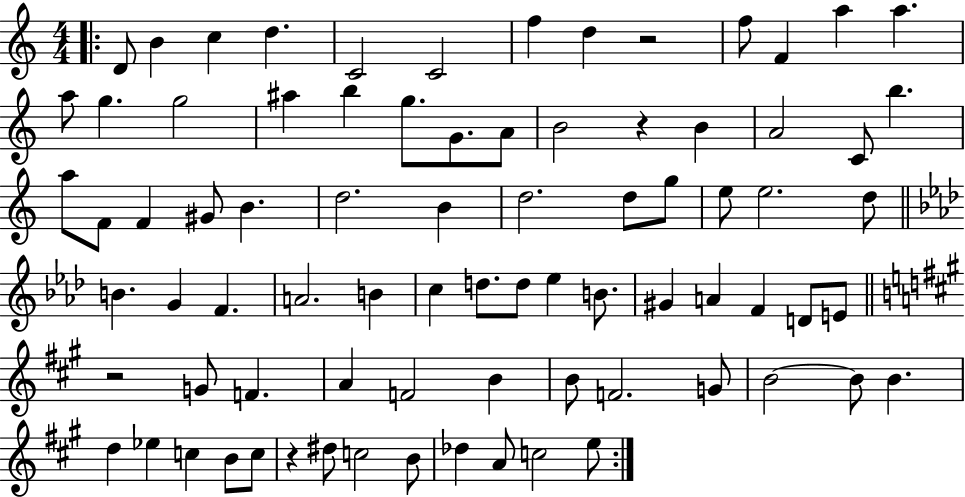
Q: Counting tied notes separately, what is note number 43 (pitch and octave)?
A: B4